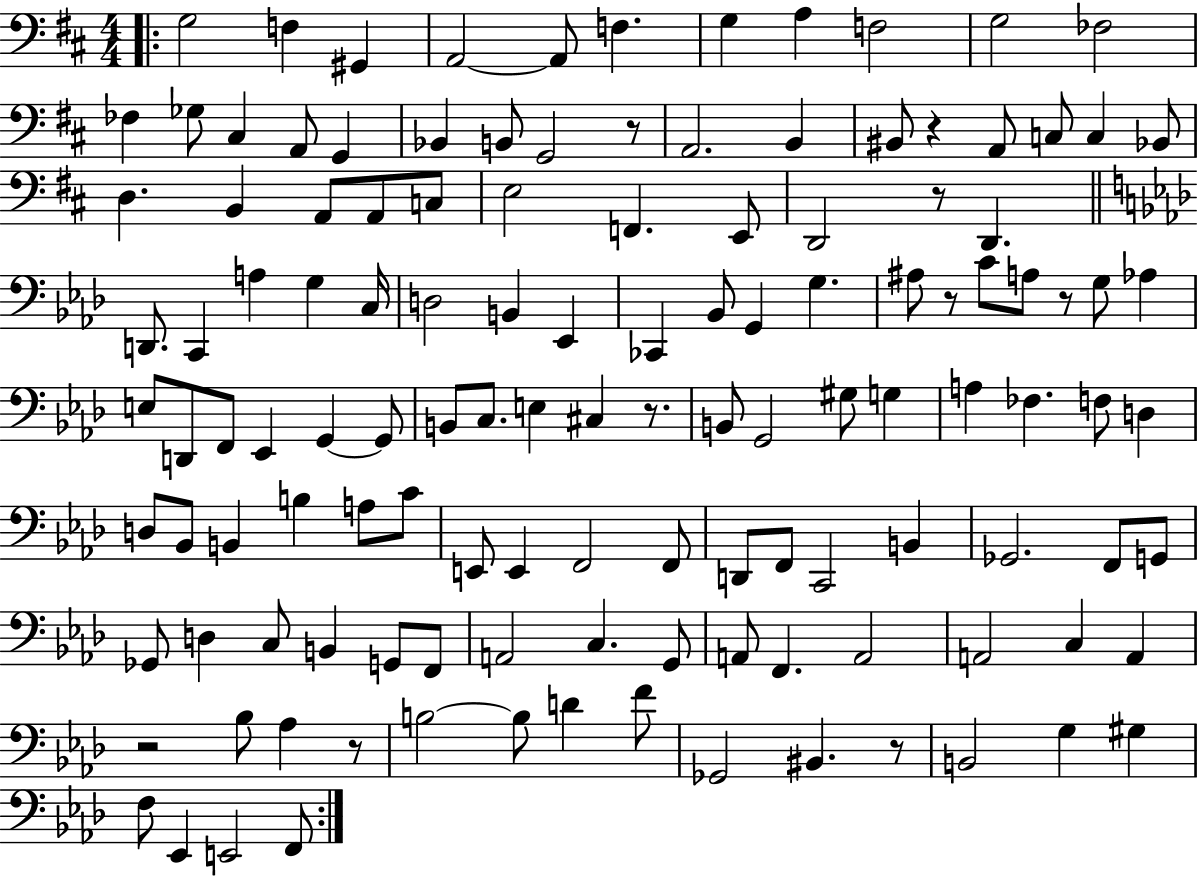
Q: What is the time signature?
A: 4/4